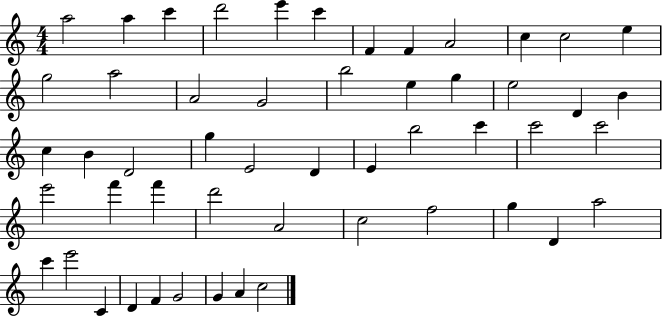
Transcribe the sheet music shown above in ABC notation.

X:1
T:
M:4/4
L:1/8
K:C
a4 a2 c'2 | d'4 e'2 c'2 | F2 F2 A4 | c2 c4 e2 |
g4 a4 | A4 G4 | b4 e2 g2 | e4 D2 B2 |
c2 B2 D4 | g2 E4 D2 | E2 b4 c'2 | c'4 c'4 |
e'4 f'2 f'2 | d'4 A4 | c4 f4 | g2 D2 a4 |
c'2 e'4 C2 | D2 F2 G4 | G2 A2 c4 |]